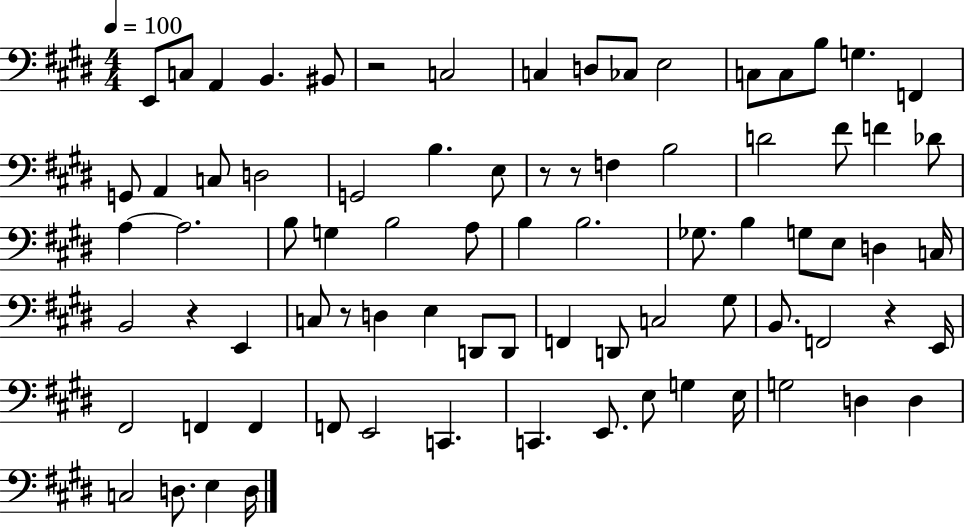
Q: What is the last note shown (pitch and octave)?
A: D3